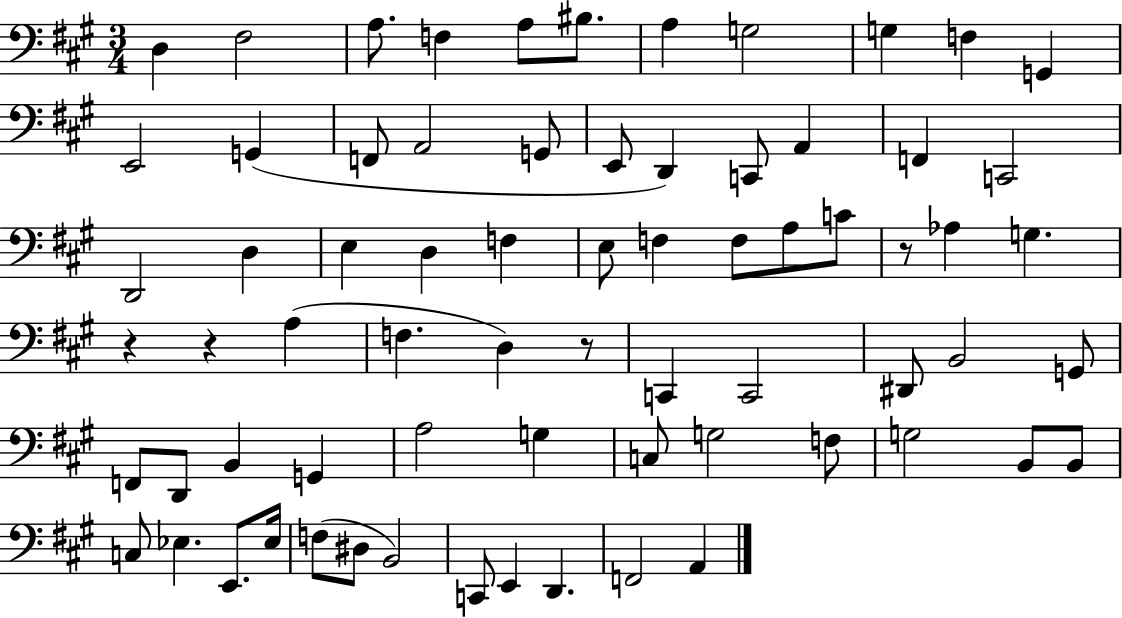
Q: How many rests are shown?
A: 4